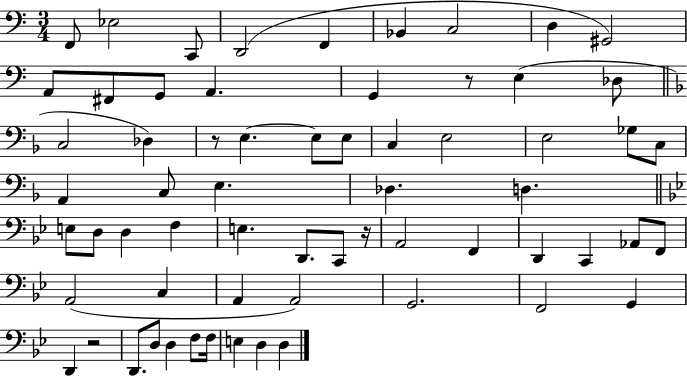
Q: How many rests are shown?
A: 4